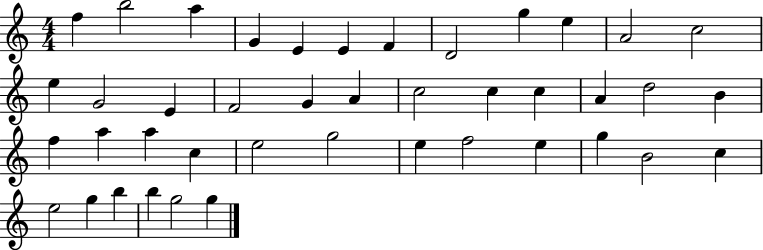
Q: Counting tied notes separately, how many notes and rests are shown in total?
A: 42